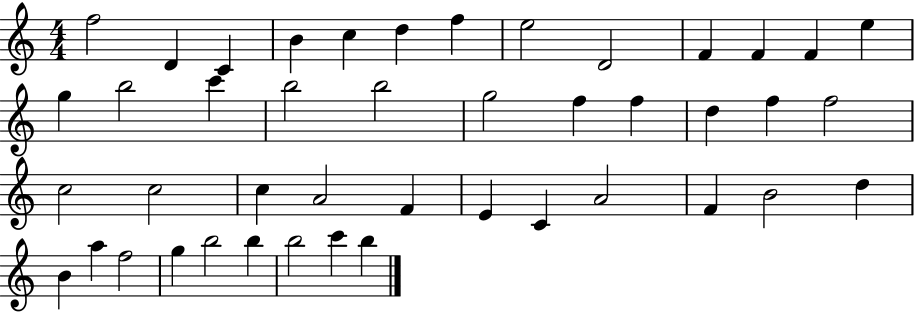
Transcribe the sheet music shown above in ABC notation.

X:1
T:
M:4/4
L:1/8
K:C
f4 D2 C2 | B2 c2 d2 f2 | e4 D4 | F2 F2 F2 e2 |
g2 b4 c'2 | b4 b4 | g4 f2 f2 | d2 f2 f4 |
c4 c4 | c2 A4 F2 | E2 C2 A4 | F2 B4 d2 |
B2 a2 f4 | g2 b4 b2 | b4 c'2 b2 |]